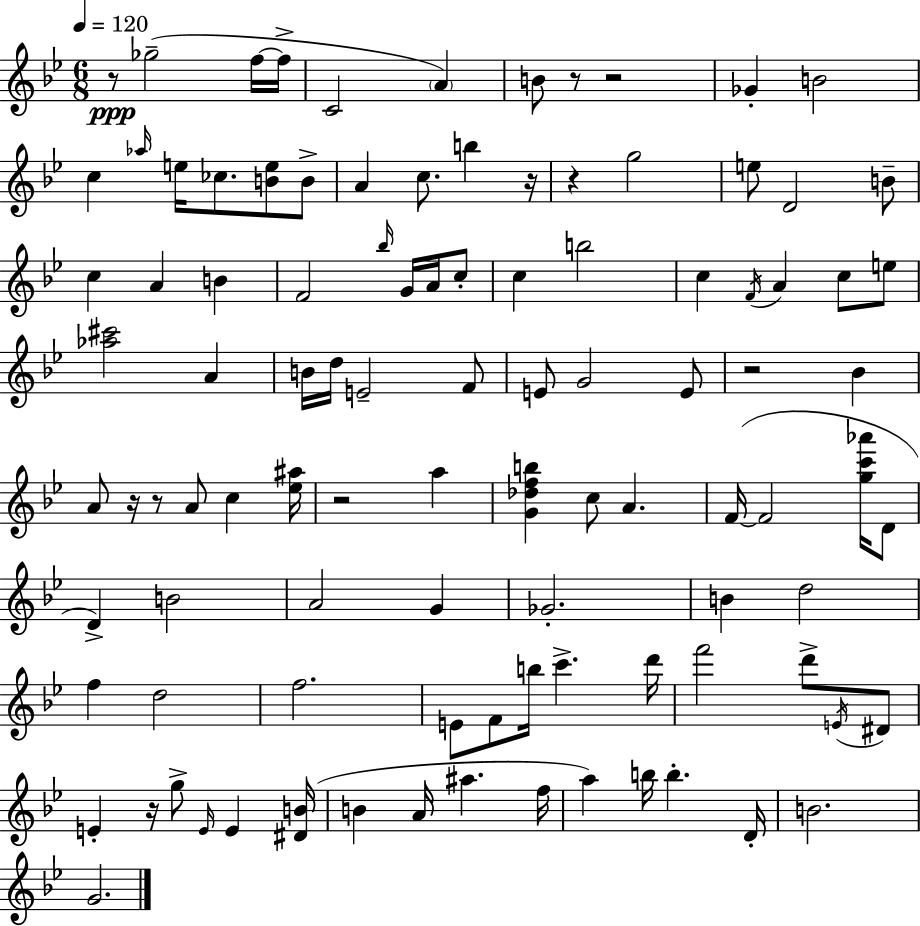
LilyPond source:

{
  \clef treble
  \numericTimeSignature
  \time 6/8
  \key g \minor
  \tempo 4 = 120
  r8\ppp ges''2--( f''16~ f''16-> | c'2 \parenthesize a'4) | b'8 r8 r2 | ges'4-. b'2 | \break c''4 \grace { aes''16 } e''16 ces''8. <b' e''>8 b'8-> | a'4 c''8. b''4 r16 | r4 g''2 | e''8 d'2 b'8-- | \break c''4 a'4 b'4 | f'2 \grace { bes''16 } g'16 a'16 c''8-. | c''4 b''2 | c''4 \acciaccatura { f'16 } a'4 c''8 e''8 | \break <aes'' cis'''>2 a'4 | b'16 d''16 e'2-- f'8 | e'8 g'2 e'8 | r2 bes'4 | \break a'8 r16 r8 a'8 c''4 <ees'' ais''>16 | r2 a''4 | <g' des'' f'' b''>4 c''8 a'4. | f'16~( f'2 <g'' c''' aes'''>16 d'8 | \break d'4->) b'2 | a'2 g'4 | ges'2.-. | b'4 d''2 | \break f''4 d''2 | f''2. | e'8 f'8 b''16 c'''4.-> d'''16 | f'''2 d'''8-> \acciaccatura { e'16 } dis'8 | \break e'4-. r16 g''8-> \grace { e'16 } e'4 <dis' b'>16( | b'4 a'16 ais''4. f''16 | a''4) b''16 b''4.-. d'16-. | b'2. | \break g'2. | \bar "|."
}